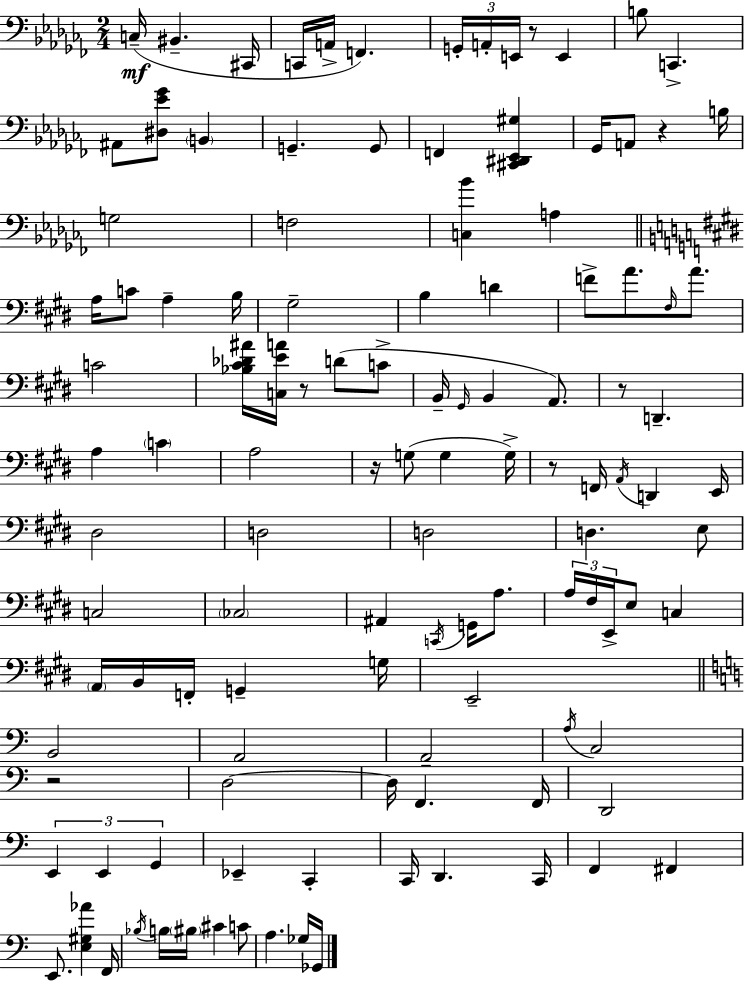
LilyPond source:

{
  \clef bass
  \numericTimeSignature
  \time 2/4
  \key aes \minor
  c16--(\mf bis,4.-- cis,16 | c,16 a,16-> f,4.) | \tuplet 3/2 { g,16-. a,16-. e,16 } r8 e,4 | b8 c,4.-> | \break ais,8 <dis ees' ges'>8 \parenthesize b,4 | g,4.-- g,8 | f,4 <cis, dis, ees, gis>4 | ges,16 a,8 r4 b16 | \break g2 | f2 | <c bes'>4 a4 | \bar "||" \break \key e \major a16 c'8 a4-- b16 | gis2-- | b4 d'4 | f'8-> a'8. \grace { fis16 } a'8. | \break c'2 | <bes cis' des' ais'>16 <c e' a'>16 r8 d'8( c'8-> | b,16-- \grace { gis,16 } b,4 a,8.) | r8 d,4.-- | \break a4 \parenthesize c'4 | a2 | r16 g8( g4 g16->) | r8 f,16 \acciaccatura { a,16 } d,4 e,16 | \break dis2 | d2 | d2 | d4. e8 | \break c2 | \parenthesize ces2 | ais,4 \acciaccatura { c,16 } g,16 a8. | \tuplet 3/2 { a16 fis16 e,16-> } e8 c4 | \break \parenthesize a,16 b,16 f,16-. g,4-- g16 | e,2-- | \bar "||" \break \key c \major b,2 | a,2 | a,2-- | \acciaccatura { a16 } c2 | \break r2 | d2~ | d16 f,4. f,16 | d,2 | \break \tuplet 3/2 { e,4 e,4 g,4 } | ees,4-- c,4-. | c,16 d,4. c,16 | f,4 fis,4 | \break e,8. <e gis aes'>4 f,16 | \acciaccatura { bes16 } b16 \parenthesize bis16 cis'4 c'8 | a4. ges16 ges,16 | \bar "|."
}